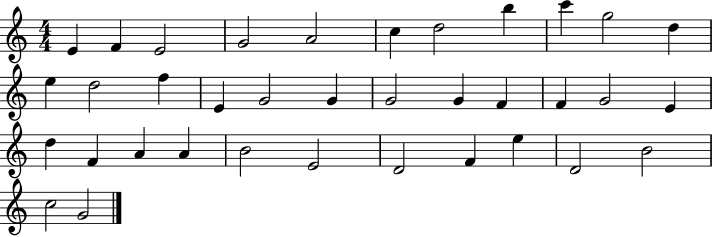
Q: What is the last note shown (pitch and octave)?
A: G4